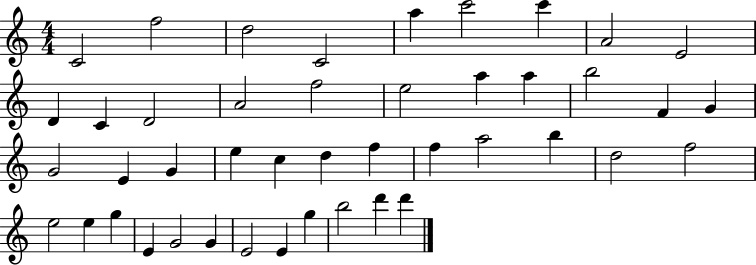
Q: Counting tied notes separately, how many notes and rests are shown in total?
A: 44